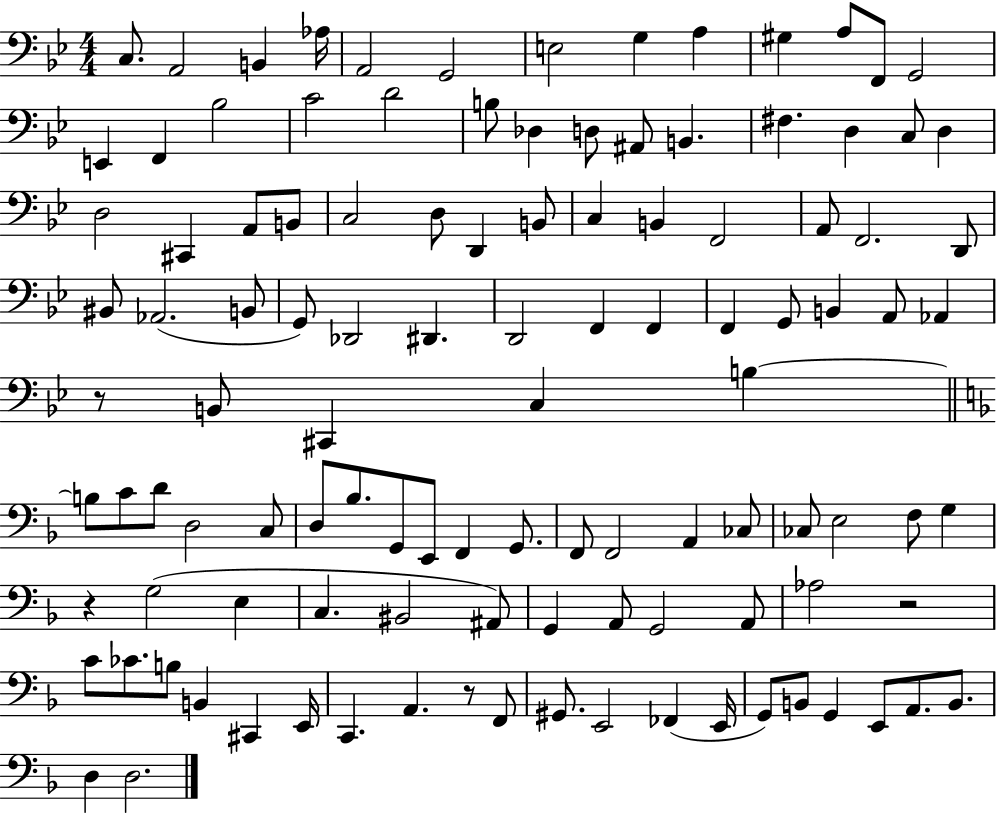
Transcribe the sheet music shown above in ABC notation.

X:1
T:
M:4/4
L:1/8
K:Bb clef=bass
C,3/2 A,,4 =B,,2 _A,/2 | A,,4 G,,4 | =E,4 G,2 A,2 | ^G,2 A, F,, =G,,4 |
=E,,2 F,,2 B,4 | C4 D4 | =B, _D,2 =D, ^A,, =B,,3 | ^F,3 D,2 C, D,2 |
D,4 ^C,,2 A,, =B,, | C,4 D, D,,2 =B,, | C,2 =B,,2 F,,4 | A,, F,,6 D,, |
^B,, (_A,,6 =B,, | G,,) _D,,4 ^D,,3 | D,,4 F,,2 F,,2 | F,,2 G,, =B,,2 A,, _A,,2 |
z =B,, ^C,,2 =C,2 =B,2- ||
K:Dm clef=bass
=B, C D D,4 C, | D, B,3/2 G,, E,, F,,2 G,,3/2 | F,, F,,4 A,,2 _C, | _C, E,4 F, G,2 |
z2 (G,4 E,2 | C,3 ^B,,4 ^A,,) | G,,2 A,, G,,4 A,, | _A,4 z4 |
C _C3/2 =B, =B,,2 ^C,,2 E,,/2 | C,,3 A,,3 z F,, | ^G,,3/2 E,,4 (_F,,2 E,,/2 | G,,) =B,, G,,2 E,, A,,3/2 =B,,3/2 |
D,2 D,6 |]